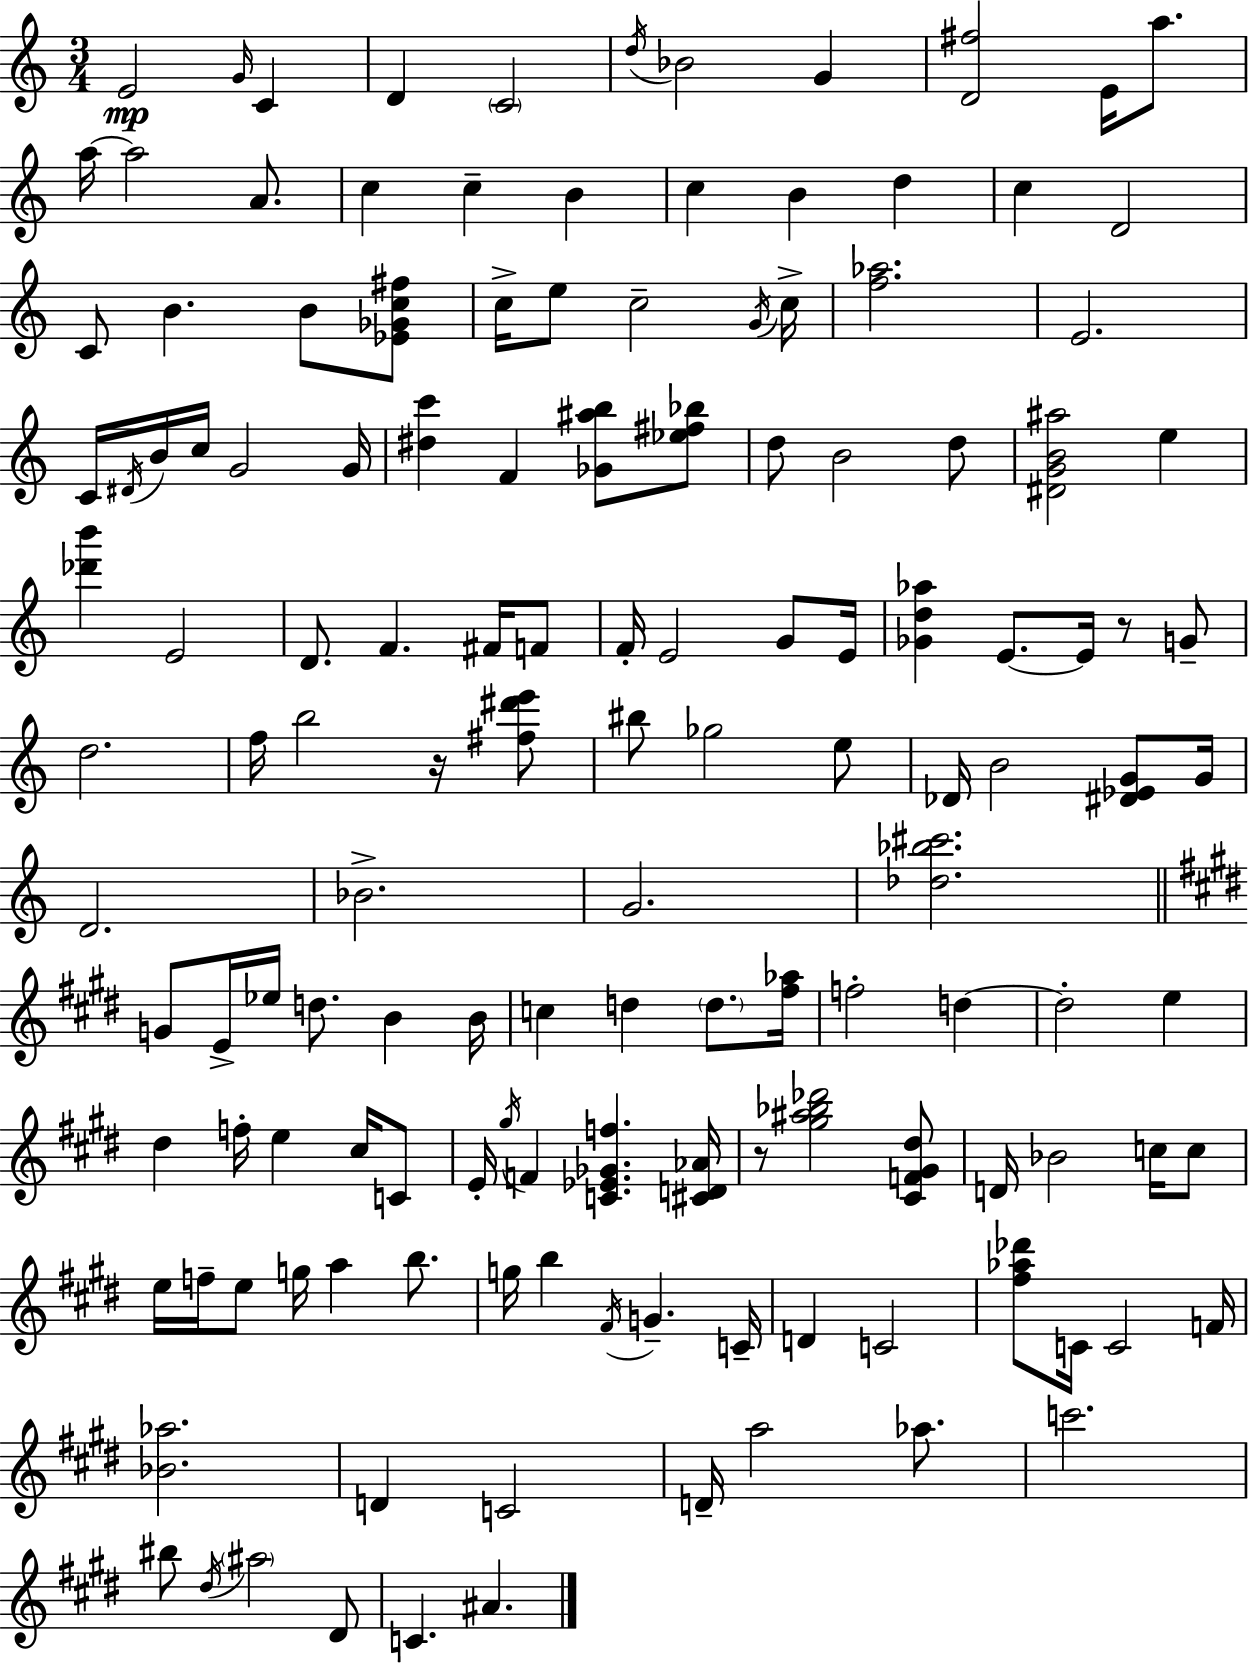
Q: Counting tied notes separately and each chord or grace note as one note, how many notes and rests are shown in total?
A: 140